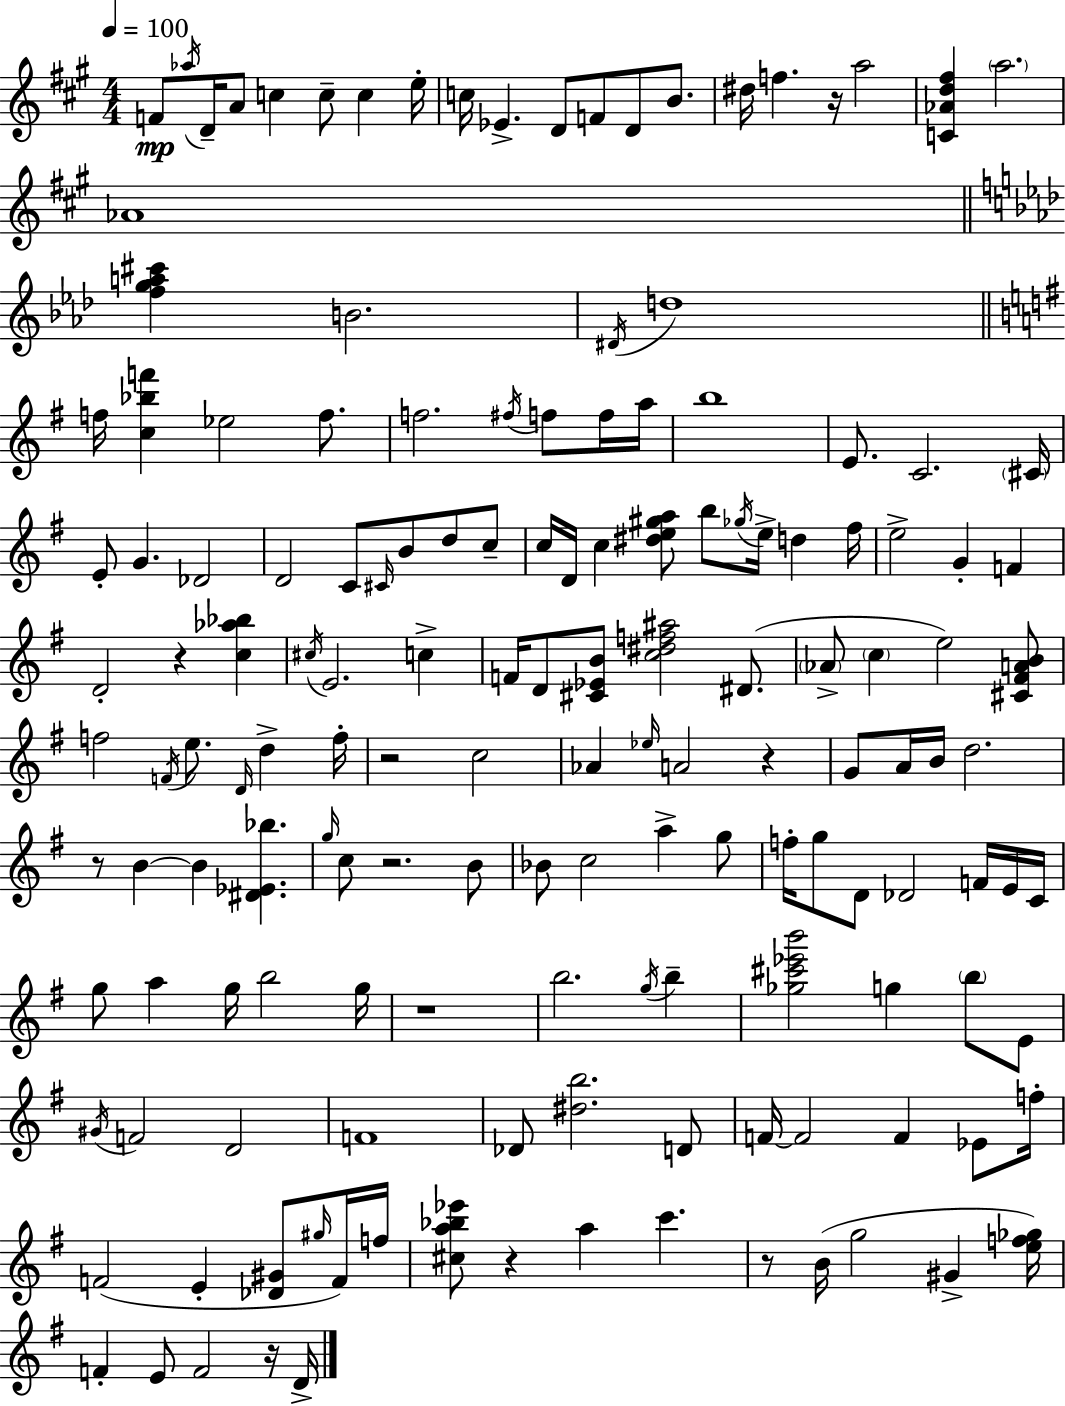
F4/e {Ab5/s} D4/s A4/e C5/q C5/e C5/q E5/s C5/s Eb4/q. D4/e F4/e D4/e B4/e. D#5/s F5/q. R/s A5/h [C4,Ab4,D5,F#5]/q A5/h. Ab4/w [F5,G5,A5,C#6]/q B4/h. {D#4/s} D5/w F5/s [C5,Bb5,F6]/q Eb5/h F5/e. F5/h. {F#5/s} F5/e F5/s A5/s B5/w E4/e. C4/h. C#4/s E4/e G4/q. Db4/h D4/h C4/e {C#4/s} B4/e D5/e C5/e C5/s D4/s C5/q [D#5,E5,G#5,A5]/e B5/e {Gb5/s} E5/s D5/q F#5/s E5/h G4/q F4/q D4/h R/q [C5,Ab5,Bb5]/q {C#5/s} E4/h. C5/q F4/s D4/e [C#4,Eb4,B4]/e [C5,D#5,F5,A#5]/h D#4/e. Ab4/e C5/q E5/h [C#4,F#4,A4,B4]/e F5/h {F4/s} E5/e. {D4/s} D5/q F5/s R/h C5/h Ab4/q {Eb5/s} A4/h R/q G4/e A4/s B4/s D5/h. R/e B4/q B4/q [D#4,Eb4,Bb5]/q. {G5/s} C5/e R/h. B4/e Bb4/e C5/h A5/q G5/e F5/s G5/e D4/e Db4/h F4/s E4/s C4/s G5/e A5/q G5/s B5/h G5/s R/w B5/h. {G5/s} B5/q [Gb5,C#6,Eb6,B6]/h G5/q B5/e E4/e {G#4/s} F4/h D4/h F4/w Db4/e [D#5,B5]/h. D4/e F4/s F4/h F4/q Eb4/e F5/s F4/h E4/q [Db4,G#4]/e {G#5/s} F4/s F5/s [C#5,A5,Bb5,Eb6]/e R/q A5/q C6/q. R/e B4/s G5/h G#4/q [E5,F5,Gb5]/s F4/q E4/e F4/h R/s D4/s